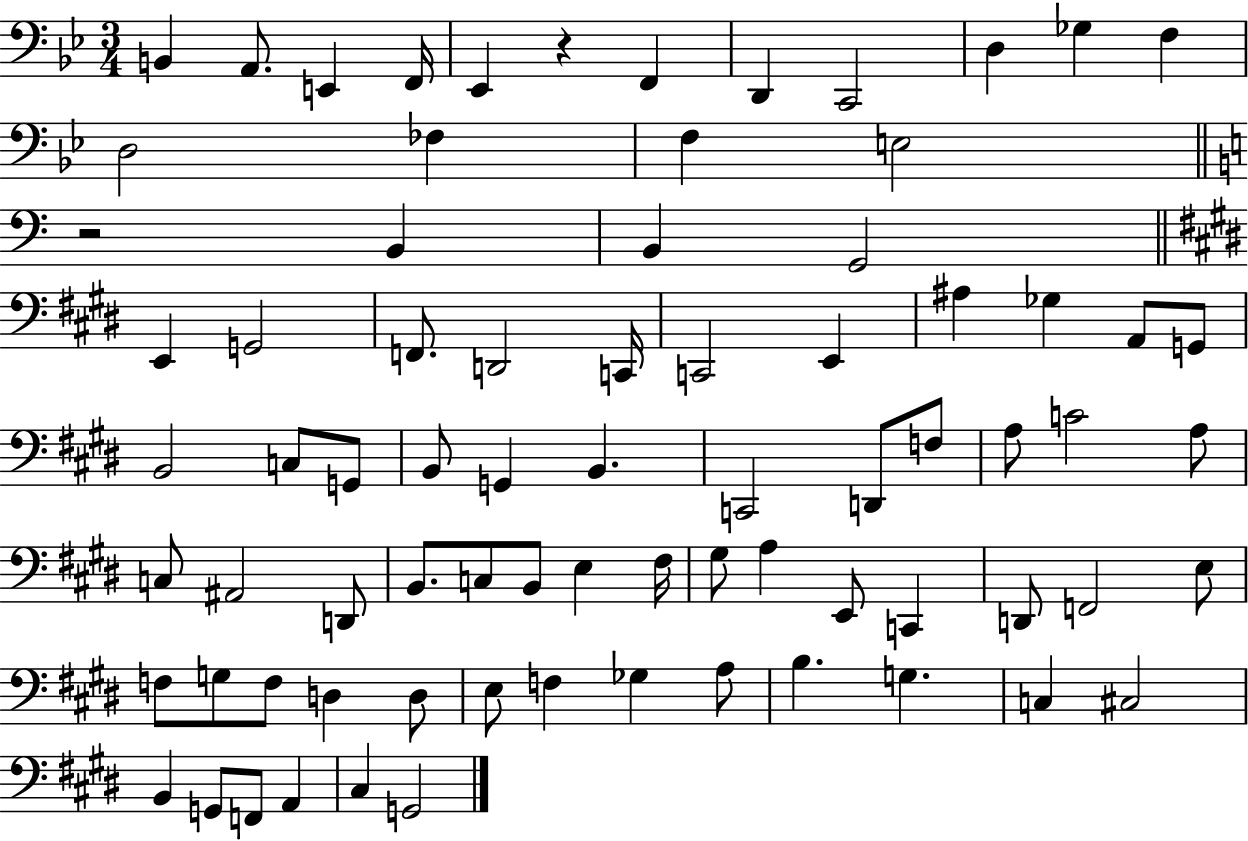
{
  \clef bass
  \numericTimeSignature
  \time 3/4
  \key bes \major
  b,4 a,8. e,4 f,16 | ees,4 r4 f,4 | d,4 c,2 | d4 ges4 f4 | \break d2 fes4 | f4 e2 | \bar "||" \break \key c \major r2 b,4 | b,4 g,2 | \bar "||" \break \key e \major e,4 g,2 | f,8. d,2 c,16 | c,2 e,4 | ais4 ges4 a,8 g,8 | \break b,2 c8 g,8 | b,8 g,4 b,4. | c,2 d,8 f8 | a8 c'2 a8 | \break c8 ais,2 d,8 | b,8. c8 b,8 e4 fis16 | gis8 a4 e,8 c,4 | d,8 f,2 e8 | \break f8 g8 f8 d4 d8 | e8 f4 ges4 a8 | b4. g4. | c4 cis2 | \break b,4 g,8 f,8 a,4 | cis4 g,2 | \bar "|."
}